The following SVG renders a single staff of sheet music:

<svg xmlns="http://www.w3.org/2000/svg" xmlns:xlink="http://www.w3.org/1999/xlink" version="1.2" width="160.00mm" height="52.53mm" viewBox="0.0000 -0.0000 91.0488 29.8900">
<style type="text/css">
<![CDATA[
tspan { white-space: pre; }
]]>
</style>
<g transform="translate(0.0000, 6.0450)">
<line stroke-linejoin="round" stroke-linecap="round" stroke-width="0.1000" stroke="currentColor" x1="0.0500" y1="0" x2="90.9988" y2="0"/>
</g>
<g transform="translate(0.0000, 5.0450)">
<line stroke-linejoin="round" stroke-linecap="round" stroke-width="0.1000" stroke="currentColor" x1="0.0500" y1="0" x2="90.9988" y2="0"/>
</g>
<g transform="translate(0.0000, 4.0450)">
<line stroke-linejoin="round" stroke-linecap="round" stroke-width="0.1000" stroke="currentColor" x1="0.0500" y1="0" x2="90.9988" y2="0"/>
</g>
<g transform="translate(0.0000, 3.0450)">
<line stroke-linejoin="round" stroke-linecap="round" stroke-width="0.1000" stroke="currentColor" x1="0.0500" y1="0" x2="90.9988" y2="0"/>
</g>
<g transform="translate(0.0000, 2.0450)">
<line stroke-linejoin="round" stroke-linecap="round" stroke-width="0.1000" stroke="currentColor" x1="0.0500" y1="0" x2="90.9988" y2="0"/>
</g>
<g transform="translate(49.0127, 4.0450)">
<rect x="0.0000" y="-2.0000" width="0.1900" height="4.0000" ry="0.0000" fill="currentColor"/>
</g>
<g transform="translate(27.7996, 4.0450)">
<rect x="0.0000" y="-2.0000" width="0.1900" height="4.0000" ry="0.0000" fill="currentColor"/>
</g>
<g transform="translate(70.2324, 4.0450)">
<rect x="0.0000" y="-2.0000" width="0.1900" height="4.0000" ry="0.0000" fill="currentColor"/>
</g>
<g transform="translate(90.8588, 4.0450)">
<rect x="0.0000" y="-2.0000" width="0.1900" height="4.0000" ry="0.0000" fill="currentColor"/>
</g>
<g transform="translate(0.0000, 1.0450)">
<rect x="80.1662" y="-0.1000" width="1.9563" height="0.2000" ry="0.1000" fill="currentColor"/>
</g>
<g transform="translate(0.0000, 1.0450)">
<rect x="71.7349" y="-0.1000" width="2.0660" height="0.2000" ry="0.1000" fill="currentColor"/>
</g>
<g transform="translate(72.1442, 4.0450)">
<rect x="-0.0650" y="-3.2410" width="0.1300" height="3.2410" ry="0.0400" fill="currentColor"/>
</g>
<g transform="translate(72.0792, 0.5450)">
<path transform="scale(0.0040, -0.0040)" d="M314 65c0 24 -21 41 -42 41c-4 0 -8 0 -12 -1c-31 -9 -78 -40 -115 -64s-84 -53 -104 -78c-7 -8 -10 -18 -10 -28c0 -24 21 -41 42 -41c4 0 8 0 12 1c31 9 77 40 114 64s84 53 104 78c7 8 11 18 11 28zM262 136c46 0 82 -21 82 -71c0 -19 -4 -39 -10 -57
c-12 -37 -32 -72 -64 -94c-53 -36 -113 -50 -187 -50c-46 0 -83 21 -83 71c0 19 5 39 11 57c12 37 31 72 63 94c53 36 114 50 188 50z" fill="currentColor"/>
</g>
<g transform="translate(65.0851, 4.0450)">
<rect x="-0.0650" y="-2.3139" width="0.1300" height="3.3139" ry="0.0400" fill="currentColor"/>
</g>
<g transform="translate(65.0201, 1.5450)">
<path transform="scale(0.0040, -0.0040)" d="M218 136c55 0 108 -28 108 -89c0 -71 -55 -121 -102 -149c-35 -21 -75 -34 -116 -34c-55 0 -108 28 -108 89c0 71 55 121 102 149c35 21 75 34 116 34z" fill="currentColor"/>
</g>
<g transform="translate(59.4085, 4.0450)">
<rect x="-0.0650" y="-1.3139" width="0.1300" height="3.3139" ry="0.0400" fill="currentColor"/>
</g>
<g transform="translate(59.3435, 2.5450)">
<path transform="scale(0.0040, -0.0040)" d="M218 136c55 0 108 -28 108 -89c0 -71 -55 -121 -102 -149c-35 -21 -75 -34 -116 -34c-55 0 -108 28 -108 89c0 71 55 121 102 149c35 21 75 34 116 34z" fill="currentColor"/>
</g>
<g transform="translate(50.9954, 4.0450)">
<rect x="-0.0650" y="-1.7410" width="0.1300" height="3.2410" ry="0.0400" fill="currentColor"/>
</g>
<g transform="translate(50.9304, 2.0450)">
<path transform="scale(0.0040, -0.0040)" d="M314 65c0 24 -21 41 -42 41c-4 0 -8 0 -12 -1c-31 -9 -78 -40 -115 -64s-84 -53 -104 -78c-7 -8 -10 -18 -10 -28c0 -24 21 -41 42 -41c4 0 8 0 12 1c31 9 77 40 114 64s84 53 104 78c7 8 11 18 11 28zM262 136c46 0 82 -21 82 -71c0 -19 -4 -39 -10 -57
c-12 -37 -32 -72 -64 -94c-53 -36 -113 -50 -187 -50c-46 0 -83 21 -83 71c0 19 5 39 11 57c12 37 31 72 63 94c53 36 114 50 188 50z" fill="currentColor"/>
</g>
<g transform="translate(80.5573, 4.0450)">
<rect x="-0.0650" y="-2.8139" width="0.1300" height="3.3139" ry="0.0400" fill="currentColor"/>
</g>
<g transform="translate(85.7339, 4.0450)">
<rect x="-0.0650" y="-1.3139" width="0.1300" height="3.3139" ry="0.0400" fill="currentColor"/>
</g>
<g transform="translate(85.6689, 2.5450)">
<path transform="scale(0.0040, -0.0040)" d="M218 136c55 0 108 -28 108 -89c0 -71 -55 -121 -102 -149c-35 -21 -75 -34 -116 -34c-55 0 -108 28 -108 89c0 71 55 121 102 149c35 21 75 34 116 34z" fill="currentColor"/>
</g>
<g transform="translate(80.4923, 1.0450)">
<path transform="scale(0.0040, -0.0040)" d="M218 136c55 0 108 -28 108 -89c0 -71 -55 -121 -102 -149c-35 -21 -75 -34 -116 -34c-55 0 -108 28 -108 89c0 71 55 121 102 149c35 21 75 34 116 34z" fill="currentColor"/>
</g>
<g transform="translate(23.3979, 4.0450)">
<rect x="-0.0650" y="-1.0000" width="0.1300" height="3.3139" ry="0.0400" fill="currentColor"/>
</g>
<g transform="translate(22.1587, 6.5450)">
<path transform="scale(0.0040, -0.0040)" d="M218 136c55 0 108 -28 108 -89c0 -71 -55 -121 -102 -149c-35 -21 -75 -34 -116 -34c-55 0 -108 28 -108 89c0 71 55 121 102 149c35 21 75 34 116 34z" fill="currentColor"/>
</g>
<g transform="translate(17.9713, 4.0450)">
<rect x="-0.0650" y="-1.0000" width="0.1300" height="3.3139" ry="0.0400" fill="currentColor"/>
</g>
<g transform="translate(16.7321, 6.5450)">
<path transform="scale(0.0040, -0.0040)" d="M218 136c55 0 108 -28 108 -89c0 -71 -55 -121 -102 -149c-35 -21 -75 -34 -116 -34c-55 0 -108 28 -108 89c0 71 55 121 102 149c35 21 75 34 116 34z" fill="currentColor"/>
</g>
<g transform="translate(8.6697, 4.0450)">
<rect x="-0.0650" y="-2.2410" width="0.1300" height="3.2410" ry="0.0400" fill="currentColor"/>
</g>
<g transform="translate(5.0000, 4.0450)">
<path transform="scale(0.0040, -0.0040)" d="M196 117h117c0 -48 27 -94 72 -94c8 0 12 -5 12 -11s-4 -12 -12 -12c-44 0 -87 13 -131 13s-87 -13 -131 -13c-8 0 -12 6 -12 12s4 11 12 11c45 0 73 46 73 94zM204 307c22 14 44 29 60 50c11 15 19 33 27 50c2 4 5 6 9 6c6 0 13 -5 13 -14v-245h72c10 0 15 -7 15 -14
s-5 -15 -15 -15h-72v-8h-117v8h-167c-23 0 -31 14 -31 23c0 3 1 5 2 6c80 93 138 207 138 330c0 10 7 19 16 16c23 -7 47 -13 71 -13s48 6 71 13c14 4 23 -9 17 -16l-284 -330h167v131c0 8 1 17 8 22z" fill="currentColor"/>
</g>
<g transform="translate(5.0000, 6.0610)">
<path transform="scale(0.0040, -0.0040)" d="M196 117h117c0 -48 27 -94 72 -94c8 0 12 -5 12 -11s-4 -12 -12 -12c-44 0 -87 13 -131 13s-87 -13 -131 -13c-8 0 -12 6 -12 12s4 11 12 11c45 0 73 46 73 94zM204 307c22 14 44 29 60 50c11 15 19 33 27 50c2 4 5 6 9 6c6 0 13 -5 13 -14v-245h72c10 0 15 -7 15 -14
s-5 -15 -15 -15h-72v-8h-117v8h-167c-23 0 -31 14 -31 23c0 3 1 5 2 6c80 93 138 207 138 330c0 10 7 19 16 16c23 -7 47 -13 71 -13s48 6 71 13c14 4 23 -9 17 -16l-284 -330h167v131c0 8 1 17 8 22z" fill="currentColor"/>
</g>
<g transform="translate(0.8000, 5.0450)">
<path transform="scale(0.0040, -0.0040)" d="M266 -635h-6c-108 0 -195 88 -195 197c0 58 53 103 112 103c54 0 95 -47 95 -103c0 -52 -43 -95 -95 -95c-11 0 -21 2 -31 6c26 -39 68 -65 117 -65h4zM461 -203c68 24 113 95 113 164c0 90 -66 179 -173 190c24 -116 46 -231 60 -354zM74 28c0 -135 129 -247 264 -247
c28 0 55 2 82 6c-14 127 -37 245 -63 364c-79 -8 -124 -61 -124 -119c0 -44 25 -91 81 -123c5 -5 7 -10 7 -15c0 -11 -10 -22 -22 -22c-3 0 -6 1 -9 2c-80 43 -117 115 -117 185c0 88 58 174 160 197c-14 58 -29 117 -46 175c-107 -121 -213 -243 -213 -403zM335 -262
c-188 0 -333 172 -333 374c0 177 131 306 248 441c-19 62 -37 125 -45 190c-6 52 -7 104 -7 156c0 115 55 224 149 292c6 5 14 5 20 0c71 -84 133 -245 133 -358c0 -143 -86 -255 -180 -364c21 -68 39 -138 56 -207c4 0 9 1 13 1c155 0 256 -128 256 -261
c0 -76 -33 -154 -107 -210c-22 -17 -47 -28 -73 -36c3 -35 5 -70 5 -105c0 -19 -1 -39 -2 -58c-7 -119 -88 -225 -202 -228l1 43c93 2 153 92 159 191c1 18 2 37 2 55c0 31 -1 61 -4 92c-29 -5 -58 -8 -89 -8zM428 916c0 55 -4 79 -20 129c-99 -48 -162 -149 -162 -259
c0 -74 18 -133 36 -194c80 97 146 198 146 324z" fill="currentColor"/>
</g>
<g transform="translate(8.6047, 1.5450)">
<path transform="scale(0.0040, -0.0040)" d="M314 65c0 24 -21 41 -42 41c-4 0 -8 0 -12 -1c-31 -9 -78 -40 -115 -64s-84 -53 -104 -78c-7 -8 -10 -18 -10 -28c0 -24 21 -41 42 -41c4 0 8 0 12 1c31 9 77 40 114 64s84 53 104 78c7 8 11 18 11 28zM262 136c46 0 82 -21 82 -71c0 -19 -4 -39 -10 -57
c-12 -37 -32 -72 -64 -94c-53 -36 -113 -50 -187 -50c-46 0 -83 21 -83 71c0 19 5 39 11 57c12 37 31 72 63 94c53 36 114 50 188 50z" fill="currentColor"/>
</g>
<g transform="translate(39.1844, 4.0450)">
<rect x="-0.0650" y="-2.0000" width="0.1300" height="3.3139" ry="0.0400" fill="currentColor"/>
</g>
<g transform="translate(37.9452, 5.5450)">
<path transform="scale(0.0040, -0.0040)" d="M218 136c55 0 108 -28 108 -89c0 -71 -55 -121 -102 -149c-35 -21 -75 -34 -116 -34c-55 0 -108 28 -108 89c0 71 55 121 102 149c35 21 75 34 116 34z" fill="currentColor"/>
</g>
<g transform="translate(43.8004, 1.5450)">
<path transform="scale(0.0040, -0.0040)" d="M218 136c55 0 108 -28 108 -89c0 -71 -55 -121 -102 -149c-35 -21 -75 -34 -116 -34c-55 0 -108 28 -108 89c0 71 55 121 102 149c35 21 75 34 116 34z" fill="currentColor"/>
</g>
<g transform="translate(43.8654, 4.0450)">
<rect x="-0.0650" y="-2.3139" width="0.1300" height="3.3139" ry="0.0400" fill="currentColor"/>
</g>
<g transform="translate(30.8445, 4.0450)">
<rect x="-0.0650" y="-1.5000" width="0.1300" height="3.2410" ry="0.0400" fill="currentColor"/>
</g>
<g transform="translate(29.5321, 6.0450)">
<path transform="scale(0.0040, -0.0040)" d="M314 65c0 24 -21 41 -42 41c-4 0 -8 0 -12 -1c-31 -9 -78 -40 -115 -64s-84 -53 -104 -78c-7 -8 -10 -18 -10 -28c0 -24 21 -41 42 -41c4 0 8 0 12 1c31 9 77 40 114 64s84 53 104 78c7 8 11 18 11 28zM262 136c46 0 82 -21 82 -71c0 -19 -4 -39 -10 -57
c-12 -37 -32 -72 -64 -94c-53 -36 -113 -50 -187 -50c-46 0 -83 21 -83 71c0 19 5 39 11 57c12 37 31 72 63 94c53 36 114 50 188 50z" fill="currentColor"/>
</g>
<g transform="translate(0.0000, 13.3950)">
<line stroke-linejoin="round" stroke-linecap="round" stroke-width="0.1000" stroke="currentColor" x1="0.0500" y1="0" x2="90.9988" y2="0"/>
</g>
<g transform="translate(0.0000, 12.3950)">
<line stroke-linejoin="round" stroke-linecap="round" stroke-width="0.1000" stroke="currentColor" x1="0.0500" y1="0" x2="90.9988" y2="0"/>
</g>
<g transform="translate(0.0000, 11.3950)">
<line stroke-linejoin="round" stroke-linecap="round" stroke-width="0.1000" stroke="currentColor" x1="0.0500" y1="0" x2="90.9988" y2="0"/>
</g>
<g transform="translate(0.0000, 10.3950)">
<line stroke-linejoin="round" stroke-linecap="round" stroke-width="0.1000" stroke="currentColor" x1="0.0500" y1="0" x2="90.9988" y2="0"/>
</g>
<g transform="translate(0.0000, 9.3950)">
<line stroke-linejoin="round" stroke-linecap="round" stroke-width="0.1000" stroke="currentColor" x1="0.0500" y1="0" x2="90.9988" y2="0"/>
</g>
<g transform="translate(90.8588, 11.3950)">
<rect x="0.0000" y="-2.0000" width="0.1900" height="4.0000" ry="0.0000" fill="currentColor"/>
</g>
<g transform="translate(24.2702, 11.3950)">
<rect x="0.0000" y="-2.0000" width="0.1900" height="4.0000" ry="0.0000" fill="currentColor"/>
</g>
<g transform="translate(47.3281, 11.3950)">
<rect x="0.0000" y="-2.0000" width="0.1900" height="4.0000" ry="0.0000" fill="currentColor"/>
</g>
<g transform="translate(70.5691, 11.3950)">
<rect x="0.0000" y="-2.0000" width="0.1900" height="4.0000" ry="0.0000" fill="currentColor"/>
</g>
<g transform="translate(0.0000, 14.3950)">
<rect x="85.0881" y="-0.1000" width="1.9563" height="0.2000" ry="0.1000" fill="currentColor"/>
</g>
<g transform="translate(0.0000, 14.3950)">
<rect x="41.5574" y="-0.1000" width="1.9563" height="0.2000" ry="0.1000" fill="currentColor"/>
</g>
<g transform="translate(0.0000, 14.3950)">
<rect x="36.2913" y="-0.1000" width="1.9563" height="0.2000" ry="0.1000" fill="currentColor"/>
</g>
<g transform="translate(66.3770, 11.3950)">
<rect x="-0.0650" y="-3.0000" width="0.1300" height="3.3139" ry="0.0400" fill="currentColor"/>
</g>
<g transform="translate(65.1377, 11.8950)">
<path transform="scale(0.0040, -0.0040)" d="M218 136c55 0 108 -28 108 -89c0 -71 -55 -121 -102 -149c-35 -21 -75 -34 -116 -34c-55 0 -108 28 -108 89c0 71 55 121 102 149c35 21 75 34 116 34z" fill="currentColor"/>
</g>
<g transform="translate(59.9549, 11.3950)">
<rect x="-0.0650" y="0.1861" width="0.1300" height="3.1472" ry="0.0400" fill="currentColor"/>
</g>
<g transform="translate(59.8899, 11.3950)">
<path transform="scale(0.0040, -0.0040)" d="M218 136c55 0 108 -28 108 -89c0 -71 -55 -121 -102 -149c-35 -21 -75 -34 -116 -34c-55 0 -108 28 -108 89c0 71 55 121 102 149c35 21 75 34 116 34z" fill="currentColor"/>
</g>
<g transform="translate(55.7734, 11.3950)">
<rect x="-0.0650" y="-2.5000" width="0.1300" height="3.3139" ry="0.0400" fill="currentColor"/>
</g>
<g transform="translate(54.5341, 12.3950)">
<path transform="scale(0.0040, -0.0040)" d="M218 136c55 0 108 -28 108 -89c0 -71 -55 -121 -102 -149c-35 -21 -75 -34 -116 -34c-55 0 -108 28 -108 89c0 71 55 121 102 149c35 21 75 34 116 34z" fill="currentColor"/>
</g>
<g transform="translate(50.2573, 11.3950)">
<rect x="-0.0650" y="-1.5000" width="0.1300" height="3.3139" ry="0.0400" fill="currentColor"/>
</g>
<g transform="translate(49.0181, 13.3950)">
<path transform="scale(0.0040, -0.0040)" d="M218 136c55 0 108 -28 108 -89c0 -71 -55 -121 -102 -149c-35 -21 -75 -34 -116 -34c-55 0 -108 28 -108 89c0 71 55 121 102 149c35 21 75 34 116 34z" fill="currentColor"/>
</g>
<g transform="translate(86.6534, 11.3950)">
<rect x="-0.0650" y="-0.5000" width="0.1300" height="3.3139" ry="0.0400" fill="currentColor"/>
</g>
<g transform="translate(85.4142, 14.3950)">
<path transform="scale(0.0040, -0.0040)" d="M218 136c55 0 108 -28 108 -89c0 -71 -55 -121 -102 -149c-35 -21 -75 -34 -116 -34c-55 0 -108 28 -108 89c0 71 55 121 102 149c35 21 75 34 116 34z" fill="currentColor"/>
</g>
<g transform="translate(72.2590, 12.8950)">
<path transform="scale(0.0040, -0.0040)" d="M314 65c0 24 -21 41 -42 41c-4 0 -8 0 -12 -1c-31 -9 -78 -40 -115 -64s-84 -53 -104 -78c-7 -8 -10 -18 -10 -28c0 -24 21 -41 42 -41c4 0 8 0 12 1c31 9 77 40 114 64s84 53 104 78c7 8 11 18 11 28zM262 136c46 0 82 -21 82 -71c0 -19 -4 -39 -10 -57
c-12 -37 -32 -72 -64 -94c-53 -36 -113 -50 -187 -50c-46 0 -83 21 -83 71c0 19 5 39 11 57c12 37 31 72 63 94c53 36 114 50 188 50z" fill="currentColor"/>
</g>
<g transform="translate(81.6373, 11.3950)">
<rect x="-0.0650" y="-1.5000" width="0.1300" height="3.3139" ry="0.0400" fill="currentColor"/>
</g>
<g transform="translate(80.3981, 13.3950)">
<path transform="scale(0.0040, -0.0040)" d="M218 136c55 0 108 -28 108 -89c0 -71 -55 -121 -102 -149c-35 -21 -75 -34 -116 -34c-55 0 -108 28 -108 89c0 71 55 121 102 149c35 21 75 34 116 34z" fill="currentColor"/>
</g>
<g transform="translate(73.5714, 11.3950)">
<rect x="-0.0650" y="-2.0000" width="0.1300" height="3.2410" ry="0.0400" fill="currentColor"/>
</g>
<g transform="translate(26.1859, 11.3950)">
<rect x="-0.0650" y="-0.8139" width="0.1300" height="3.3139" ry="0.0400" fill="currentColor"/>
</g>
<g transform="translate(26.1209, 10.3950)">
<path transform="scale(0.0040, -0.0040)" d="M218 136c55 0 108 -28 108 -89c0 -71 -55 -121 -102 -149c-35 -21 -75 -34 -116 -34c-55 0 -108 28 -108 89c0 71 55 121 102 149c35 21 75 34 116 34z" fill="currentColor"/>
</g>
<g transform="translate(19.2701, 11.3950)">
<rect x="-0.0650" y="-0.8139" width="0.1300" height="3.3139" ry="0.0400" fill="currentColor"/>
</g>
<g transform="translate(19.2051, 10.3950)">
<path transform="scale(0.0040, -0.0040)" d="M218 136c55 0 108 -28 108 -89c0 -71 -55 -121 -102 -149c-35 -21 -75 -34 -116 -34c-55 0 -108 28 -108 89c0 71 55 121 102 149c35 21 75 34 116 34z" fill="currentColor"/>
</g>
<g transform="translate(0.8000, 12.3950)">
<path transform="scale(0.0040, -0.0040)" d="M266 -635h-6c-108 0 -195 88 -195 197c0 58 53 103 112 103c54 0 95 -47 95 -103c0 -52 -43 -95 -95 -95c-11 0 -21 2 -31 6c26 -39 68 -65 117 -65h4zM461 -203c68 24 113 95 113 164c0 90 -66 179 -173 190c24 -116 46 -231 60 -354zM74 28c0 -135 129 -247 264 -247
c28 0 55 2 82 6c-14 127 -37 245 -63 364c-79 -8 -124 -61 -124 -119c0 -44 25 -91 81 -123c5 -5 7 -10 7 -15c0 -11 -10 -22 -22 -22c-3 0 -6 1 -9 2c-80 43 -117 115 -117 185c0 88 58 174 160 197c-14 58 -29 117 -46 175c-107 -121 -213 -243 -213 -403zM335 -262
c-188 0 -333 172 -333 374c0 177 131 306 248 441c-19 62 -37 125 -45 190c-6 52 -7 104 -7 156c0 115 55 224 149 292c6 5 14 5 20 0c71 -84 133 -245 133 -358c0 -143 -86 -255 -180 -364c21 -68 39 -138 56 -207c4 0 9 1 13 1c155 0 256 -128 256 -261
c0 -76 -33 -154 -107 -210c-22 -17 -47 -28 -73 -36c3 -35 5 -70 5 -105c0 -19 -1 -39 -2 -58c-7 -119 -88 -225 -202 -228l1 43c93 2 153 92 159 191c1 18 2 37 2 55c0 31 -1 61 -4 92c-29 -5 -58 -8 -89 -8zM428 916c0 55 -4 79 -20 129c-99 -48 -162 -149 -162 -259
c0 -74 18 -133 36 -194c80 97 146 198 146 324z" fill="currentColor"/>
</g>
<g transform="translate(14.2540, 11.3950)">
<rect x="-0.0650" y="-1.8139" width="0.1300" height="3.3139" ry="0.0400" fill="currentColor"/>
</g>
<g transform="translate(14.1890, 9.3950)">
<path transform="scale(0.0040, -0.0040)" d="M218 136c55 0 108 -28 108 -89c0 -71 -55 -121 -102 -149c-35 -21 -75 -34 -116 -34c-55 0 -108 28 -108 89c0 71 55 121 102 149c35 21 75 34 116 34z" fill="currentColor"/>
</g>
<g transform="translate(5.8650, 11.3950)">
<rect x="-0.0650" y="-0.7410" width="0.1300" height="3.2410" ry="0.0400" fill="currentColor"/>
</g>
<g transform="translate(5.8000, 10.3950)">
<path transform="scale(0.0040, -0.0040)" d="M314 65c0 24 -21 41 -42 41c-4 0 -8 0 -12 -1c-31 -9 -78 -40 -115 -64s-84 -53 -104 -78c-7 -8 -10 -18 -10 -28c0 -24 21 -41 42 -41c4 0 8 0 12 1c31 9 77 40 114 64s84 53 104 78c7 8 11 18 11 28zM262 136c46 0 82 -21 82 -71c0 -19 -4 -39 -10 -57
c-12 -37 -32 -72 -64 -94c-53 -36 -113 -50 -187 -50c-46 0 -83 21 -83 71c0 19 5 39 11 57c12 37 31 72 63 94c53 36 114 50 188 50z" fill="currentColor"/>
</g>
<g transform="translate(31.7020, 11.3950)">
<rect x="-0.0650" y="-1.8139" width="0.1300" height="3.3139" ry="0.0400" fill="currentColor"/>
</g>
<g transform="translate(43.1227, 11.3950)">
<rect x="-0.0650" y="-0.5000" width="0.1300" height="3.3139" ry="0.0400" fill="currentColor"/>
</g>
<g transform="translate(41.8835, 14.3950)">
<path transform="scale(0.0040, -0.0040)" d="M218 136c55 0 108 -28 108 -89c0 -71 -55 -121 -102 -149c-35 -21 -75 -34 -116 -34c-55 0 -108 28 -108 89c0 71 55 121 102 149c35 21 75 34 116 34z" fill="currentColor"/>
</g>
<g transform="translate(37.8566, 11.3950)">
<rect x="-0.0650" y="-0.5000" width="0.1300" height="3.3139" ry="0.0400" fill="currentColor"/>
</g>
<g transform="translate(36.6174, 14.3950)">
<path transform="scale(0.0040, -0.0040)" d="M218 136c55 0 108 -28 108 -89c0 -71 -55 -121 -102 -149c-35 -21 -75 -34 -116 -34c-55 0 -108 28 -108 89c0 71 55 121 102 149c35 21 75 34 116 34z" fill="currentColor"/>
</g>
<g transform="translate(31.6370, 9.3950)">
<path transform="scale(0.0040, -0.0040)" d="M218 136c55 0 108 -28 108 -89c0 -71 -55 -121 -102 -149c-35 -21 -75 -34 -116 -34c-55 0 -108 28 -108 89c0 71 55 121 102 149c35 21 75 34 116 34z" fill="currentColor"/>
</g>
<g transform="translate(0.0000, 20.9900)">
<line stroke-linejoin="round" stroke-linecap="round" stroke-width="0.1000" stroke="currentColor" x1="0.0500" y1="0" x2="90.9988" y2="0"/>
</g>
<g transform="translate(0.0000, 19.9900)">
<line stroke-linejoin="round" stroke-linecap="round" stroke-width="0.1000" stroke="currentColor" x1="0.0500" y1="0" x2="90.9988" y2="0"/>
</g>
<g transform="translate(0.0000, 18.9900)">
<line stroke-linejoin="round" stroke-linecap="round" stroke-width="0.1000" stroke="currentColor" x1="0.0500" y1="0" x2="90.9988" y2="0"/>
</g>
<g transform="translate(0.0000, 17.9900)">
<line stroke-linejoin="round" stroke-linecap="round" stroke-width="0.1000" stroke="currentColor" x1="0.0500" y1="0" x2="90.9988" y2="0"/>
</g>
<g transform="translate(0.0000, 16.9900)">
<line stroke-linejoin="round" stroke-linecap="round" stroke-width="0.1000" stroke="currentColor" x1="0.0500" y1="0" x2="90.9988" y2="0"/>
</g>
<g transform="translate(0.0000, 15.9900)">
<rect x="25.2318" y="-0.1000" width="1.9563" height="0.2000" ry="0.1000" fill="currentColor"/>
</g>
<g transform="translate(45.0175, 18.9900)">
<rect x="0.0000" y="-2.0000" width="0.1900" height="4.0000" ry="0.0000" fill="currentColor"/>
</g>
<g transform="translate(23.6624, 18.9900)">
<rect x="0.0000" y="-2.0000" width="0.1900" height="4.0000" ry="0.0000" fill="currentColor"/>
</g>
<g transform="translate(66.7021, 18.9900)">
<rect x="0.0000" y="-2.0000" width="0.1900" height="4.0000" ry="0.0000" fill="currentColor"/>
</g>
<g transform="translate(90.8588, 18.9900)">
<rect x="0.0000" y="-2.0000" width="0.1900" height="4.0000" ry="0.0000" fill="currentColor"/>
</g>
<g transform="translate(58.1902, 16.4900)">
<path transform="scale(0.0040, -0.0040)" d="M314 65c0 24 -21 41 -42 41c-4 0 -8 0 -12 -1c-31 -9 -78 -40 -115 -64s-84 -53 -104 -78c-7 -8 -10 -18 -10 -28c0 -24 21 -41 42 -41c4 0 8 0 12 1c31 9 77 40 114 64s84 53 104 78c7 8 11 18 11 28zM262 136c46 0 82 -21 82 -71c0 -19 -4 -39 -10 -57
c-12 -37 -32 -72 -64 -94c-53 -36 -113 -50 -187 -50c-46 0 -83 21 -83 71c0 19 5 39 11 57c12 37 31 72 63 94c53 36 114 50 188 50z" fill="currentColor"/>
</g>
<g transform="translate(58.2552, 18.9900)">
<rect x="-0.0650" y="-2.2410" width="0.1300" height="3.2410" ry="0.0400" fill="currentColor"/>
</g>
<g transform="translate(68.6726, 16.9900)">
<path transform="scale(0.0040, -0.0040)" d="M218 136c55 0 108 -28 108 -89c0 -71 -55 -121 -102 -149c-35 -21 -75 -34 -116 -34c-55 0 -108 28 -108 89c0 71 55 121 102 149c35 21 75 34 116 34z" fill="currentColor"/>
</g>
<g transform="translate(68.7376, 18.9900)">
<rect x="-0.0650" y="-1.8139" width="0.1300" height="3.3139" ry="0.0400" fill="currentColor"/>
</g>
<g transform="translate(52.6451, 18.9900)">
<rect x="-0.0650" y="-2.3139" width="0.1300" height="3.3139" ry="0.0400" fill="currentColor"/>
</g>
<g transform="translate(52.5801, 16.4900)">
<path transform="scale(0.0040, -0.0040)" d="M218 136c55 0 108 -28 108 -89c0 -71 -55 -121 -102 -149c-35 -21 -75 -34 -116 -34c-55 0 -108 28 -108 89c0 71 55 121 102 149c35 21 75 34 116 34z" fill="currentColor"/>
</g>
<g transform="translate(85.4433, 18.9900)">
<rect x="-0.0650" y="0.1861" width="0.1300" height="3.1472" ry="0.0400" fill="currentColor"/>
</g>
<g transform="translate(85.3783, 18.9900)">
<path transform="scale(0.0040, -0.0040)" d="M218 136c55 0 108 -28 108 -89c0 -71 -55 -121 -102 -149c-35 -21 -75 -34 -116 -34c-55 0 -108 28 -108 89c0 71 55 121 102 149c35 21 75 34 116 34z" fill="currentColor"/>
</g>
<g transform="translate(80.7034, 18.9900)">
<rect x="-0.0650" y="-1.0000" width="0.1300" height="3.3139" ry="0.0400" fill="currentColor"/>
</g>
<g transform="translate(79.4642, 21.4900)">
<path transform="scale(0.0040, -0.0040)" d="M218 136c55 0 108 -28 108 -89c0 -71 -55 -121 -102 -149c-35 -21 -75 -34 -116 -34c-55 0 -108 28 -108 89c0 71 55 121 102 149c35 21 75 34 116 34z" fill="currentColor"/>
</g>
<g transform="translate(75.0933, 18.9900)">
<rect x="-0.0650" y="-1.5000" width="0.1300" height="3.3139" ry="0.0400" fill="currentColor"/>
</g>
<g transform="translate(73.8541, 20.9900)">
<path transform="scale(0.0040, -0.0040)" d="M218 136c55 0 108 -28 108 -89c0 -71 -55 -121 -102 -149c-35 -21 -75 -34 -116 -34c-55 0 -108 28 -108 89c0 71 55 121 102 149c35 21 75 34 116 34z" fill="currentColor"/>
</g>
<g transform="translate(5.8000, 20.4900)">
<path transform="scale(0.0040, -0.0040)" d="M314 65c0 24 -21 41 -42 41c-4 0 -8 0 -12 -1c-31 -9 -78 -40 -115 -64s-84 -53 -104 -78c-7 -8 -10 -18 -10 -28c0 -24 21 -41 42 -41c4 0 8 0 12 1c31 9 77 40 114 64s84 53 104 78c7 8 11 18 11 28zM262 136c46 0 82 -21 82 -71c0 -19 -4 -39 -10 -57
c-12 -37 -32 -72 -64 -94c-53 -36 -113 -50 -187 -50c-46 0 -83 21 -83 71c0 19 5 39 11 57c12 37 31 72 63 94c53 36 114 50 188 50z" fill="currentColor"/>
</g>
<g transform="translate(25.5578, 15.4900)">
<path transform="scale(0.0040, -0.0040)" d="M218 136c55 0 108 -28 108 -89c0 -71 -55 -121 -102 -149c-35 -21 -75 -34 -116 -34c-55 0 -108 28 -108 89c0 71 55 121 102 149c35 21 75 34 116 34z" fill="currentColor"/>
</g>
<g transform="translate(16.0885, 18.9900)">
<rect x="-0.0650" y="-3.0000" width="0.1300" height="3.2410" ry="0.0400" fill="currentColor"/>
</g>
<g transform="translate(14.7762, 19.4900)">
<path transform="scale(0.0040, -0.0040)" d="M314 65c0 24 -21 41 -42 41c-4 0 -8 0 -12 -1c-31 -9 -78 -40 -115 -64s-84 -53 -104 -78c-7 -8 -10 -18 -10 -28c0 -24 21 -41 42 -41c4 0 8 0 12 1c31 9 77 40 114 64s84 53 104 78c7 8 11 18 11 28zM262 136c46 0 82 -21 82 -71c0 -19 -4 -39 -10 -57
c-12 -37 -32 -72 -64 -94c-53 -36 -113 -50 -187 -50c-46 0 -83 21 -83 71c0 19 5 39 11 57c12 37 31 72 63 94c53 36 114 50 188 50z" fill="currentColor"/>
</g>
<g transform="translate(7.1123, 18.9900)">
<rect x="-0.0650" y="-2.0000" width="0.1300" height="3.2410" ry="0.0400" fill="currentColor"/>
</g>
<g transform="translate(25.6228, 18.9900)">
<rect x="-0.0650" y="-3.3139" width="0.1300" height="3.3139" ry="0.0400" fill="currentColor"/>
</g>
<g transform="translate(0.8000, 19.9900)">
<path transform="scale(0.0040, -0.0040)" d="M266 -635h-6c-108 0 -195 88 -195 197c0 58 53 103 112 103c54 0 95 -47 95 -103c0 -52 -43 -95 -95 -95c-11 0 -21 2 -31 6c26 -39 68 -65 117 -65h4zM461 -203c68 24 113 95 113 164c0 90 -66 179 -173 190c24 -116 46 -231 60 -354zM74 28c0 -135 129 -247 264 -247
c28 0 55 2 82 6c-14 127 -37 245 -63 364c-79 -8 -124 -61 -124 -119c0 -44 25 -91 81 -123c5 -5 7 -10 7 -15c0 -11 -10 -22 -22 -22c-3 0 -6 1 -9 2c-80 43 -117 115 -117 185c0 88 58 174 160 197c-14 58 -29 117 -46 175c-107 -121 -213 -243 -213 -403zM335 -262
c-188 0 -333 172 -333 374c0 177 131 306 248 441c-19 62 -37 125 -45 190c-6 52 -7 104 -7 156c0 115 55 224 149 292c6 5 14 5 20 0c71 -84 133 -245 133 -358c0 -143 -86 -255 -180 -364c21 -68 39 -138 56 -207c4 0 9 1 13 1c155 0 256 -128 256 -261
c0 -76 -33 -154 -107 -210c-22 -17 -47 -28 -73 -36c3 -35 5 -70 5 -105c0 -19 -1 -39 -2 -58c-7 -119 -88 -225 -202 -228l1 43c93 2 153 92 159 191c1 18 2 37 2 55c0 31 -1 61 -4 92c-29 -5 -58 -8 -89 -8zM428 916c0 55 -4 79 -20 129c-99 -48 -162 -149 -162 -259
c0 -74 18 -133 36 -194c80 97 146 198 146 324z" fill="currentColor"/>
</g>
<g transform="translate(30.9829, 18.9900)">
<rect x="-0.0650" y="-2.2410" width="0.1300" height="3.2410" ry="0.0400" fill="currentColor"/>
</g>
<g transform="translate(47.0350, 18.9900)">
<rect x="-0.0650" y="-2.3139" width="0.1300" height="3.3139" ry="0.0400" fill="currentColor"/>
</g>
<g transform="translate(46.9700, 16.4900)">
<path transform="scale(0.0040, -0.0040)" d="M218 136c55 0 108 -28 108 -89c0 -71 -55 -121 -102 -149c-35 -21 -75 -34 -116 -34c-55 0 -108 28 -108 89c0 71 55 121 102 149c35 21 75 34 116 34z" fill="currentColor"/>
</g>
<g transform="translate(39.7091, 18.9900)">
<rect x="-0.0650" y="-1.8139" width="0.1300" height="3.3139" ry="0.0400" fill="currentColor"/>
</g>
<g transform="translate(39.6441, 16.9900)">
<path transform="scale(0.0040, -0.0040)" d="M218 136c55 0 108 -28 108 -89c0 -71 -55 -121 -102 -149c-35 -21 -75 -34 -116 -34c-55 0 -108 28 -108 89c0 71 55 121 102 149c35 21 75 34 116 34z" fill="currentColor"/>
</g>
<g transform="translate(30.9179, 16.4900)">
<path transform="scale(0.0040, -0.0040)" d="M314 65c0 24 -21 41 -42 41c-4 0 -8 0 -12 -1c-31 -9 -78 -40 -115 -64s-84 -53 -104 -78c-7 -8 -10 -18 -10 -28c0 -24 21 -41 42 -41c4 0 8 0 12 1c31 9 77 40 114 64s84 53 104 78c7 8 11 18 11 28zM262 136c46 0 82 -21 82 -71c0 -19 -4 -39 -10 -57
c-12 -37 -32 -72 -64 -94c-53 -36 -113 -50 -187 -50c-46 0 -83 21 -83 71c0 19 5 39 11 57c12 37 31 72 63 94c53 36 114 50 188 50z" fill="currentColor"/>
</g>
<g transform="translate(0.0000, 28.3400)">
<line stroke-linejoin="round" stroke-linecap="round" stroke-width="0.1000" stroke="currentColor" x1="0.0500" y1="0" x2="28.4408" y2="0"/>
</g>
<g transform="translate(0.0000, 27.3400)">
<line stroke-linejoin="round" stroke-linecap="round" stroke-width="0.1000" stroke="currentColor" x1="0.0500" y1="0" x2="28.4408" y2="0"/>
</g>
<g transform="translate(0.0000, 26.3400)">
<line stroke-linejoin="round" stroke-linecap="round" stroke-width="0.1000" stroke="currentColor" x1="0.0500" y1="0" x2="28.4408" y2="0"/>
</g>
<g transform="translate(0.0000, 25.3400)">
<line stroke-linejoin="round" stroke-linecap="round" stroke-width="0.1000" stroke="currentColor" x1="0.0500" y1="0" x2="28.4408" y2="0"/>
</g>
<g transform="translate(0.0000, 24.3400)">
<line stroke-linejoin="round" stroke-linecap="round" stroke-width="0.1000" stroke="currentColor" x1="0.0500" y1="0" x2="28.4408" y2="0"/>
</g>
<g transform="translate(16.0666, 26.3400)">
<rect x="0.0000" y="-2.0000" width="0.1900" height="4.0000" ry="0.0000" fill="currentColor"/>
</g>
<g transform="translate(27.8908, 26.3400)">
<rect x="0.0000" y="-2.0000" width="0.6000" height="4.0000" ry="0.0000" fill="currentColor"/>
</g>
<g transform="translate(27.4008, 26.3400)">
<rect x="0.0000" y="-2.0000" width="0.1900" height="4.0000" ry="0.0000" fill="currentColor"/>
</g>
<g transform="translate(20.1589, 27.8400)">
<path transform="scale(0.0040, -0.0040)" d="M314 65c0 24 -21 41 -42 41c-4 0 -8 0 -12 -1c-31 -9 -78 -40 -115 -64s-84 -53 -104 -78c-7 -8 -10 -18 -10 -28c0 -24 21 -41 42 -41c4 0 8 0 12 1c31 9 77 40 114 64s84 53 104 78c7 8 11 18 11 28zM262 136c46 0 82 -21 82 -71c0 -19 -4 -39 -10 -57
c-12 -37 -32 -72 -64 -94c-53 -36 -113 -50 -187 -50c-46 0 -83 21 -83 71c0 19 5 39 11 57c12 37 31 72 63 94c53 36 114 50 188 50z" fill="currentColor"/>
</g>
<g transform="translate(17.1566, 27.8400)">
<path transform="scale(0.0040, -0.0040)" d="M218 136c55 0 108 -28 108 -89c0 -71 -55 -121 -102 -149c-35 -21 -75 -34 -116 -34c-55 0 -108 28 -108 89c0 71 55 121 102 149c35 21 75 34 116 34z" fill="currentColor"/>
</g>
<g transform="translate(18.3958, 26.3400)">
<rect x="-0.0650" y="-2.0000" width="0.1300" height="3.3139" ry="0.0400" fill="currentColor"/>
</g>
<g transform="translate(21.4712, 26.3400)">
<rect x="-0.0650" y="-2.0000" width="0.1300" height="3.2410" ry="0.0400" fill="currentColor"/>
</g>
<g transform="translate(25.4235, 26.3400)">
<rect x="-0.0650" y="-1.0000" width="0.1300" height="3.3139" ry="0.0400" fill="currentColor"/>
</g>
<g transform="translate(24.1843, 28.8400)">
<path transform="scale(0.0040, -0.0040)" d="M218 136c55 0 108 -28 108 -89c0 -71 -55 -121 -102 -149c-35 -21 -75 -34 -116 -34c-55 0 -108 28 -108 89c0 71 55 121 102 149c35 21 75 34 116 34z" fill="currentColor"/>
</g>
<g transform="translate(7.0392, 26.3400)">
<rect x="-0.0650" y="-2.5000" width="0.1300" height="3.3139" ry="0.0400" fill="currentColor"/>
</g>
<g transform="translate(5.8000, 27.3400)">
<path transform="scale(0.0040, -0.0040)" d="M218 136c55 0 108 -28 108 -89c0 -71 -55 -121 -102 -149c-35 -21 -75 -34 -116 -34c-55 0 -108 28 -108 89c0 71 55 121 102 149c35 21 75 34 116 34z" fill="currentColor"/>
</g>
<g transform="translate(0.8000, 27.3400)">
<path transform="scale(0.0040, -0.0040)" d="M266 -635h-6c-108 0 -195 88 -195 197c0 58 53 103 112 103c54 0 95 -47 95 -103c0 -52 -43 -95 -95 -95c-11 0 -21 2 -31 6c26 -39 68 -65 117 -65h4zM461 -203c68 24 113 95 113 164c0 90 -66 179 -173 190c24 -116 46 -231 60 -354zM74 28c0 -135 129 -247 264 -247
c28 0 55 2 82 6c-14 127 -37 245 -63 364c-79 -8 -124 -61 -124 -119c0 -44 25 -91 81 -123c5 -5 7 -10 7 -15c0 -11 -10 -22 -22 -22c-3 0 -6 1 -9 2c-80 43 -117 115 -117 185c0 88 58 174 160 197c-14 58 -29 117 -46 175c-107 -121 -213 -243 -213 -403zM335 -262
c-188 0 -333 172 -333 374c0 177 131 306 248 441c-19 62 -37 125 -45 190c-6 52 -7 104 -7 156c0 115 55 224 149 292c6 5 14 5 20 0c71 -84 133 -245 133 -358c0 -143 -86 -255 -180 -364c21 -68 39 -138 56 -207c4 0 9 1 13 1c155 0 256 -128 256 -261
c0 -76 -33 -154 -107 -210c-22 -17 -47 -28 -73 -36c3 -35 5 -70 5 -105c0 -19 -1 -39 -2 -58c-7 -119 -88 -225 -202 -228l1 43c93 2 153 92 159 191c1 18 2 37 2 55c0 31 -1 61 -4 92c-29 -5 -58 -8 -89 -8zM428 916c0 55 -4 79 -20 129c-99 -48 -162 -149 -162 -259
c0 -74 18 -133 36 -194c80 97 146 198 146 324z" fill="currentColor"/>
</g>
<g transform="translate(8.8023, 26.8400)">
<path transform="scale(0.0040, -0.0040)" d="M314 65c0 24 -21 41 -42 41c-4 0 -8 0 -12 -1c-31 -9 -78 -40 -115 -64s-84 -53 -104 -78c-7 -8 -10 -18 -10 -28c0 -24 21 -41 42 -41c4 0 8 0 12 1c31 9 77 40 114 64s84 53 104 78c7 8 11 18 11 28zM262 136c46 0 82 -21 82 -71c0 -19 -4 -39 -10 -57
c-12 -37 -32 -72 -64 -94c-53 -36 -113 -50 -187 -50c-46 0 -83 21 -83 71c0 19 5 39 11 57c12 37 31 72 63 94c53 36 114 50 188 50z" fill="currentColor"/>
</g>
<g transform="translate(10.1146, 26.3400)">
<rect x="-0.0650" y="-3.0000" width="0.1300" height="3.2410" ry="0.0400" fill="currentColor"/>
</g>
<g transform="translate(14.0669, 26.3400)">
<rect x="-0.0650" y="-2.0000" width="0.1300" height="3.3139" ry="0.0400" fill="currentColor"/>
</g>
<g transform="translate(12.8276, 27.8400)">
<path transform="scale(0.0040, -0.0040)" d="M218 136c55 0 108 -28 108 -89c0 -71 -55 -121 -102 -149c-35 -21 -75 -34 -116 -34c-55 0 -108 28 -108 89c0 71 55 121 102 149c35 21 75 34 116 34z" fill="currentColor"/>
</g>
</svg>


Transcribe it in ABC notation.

X:1
T:
M:4/4
L:1/8
K:C
g4 D2 D2 | E4 F2 g2 | f4 e2 g2 | b4 a2 e2 |
d4 f2 d2 | d2 f2 C2 C2 | E2 G2 B2 A2 | F4 E2 C2 |
F4 A4 | b2 g4 f2 | g2 g2 g4 | f2 E2 D2 B2 |
G2 A4 F2 | F2 F4 D2 |]